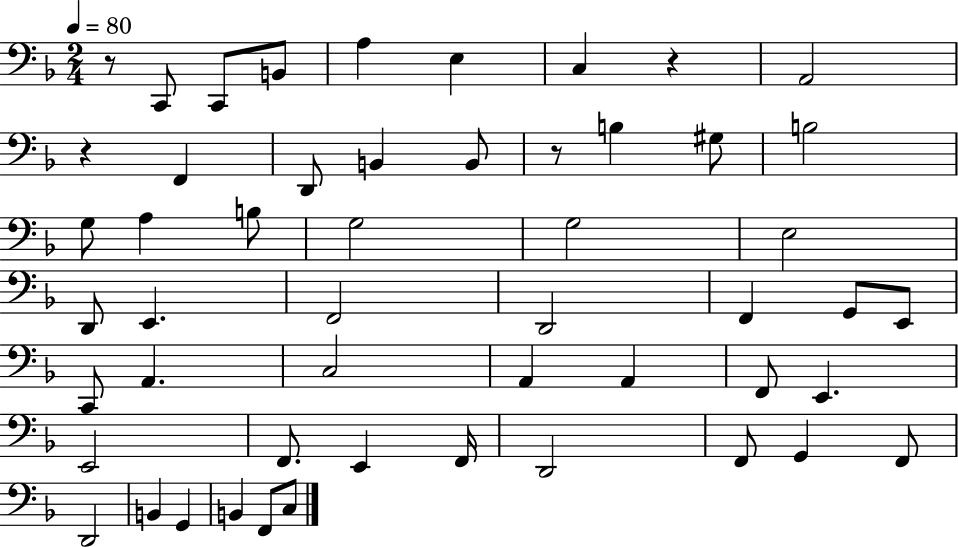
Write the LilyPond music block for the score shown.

{
  \clef bass
  \numericTimeSignature
  \time 2/4
  \key f \major
  \tempo 4 = 80
  r8 c,8 c,8 b,8 | a4 e4 | c4 r4 | a,2 | \break r4 f,4 | d,8 b,4 b,8 | r8 b4 gis8 | b2 | \break g8 a4 b8 | g2 | g2 | e2 | \break d,8 e,4. | f,2 | d,2 | f,4 g,8 e,8 | \break c,8 a,4. | c2 | a,4 a,4 | f,8 e,4. | \break e,2 | f,8. e,4 f,16 | d,2 | f,8 g,4 f,8 | \break d,2 | b,4 g,4 | b,4 f,8 c8 | \bar "|."
}